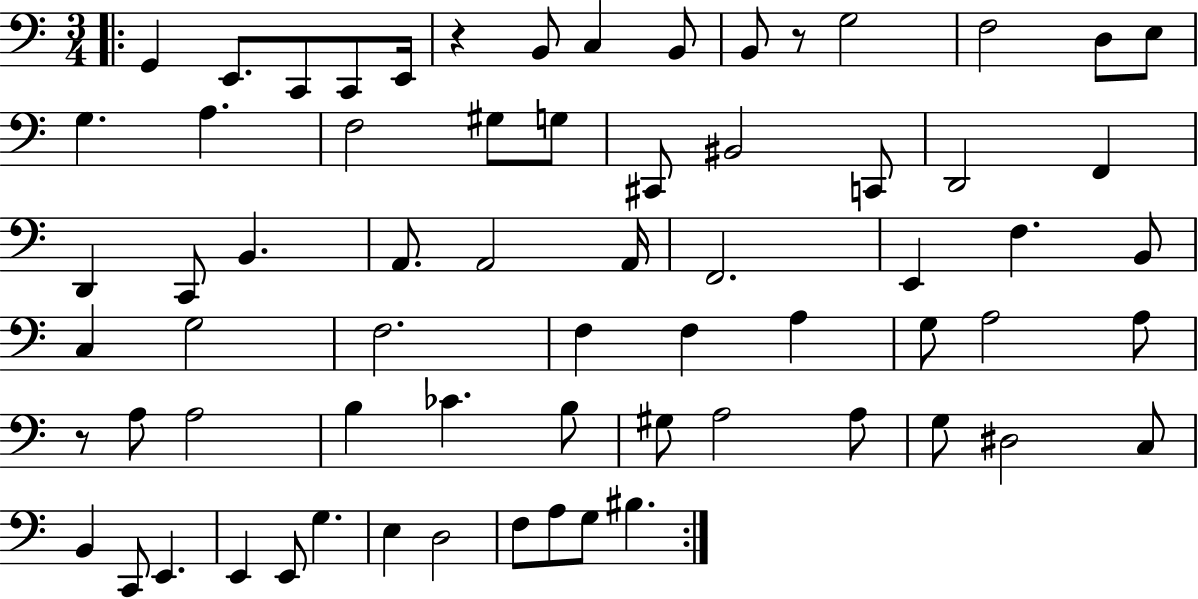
G2/q E2/e. C2/e C2/e E2/s R/q B2/e C3/q B2/e B2/e R/e G3/h F3/h D3/e E3/e G3/q. A3/q. F3/h G#3/e G3/e C#2/e B#2/h C2/e D2/h F2/q D2/q C2/e B2/q. A2/e. A2/h A2/s F2/h. E2/q F3/q. B2/e C3/q G3/h F3/h. F3/q F3/q A3/q G3/e A3/h A3/e R/e A3/e A3/h B3/q Cb4/q. B3/e G#3/e A3/h A3/e G3/e D#3/h C3/e B2/q C2/e E2/q. E2/q E2/e G3/q. E3/q D3/h F3/e A3/e G3/e B#3/q.